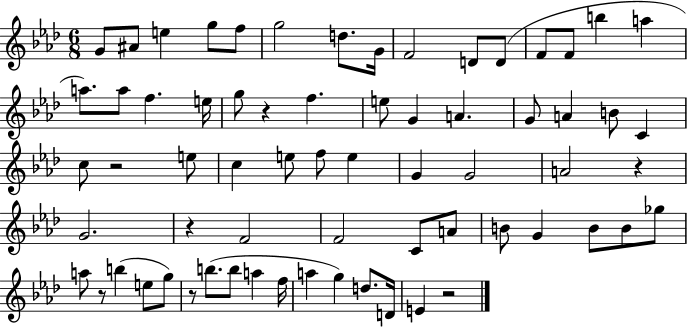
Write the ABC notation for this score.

X:1
T:
M:6/8
L:1/8
K:Ab
G ^A =e2 g f | g4 =d3/2 G/2 | F4 =D (=D | F F =b2 =a2 |
=a3/2) =a f3 =e/2 | g z2 f3 | =e G2 =A3 | G =A2 =B C2 |
c z4 =e | c2 =e f =e2 | G2 G4 | =A4 z2 |
G6 | z2 F4 | F4 C =A | =B G2 =B =B _g |
=a z (=b2 =e g) | z (=b3/2 =b =a2 f/2 | =a2 g2) =d3/2 =D/2 | =E2 z4 |]